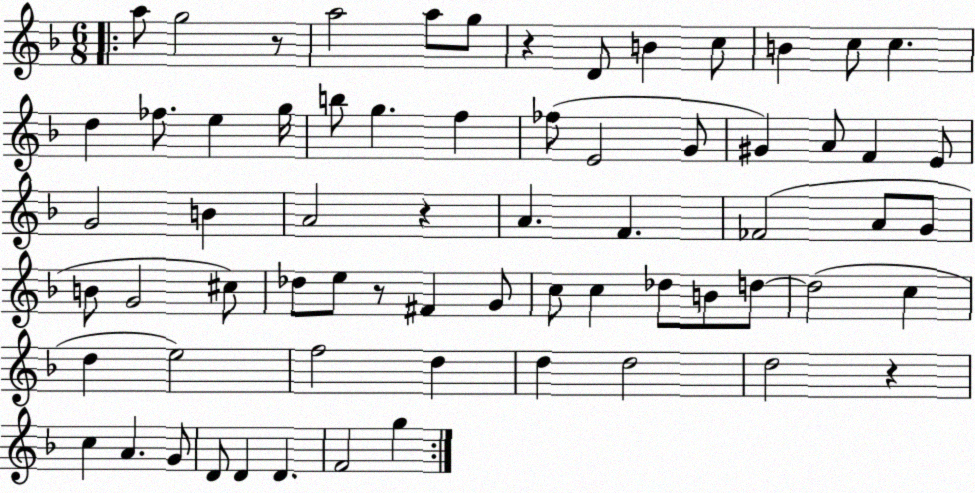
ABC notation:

X:1
T:
M:6/8
L:1/8
K:F
|: a g4 z | a4 a g | z2 D =B2 c | =B2 c c3 |
d2 _f3/2 e2 g/2 | =b g3 f2 | (_f E4 G | ^G2) A F2 E |
G4 =B2 | A4 z2 | A3 F3 | (_F4 A G |
=B G4 ^c) | _d e z ^F2 G | c c2 _d =B =d- | (d4 c2 |
d2 e4) | f4 d2 | d2 d4 | d4 z2 |
c2 A3 G | D D2 D3 | F4 g2 :|